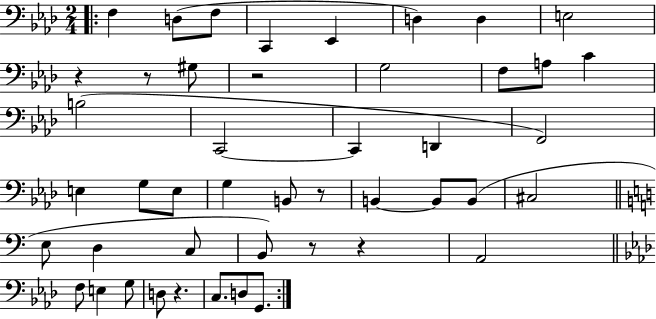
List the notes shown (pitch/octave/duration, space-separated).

F3/q D3/e F3/e C2/q Eb2/q D3/q D3/q E3/h R/q R/e G#3/e R/h G3/h F3/e A3/e C4/q B3/h C2/h C2/q D2/q F2/h E3/q G3/e E3/e G3/q B2/e R/e B2/q B2/e B2/e C#3/h E3/e D3/q C3/e B2/e R/e R/q A2/h F3/e E3/q G3/e D3/e R/q. C3/e. D3/e G2/e.